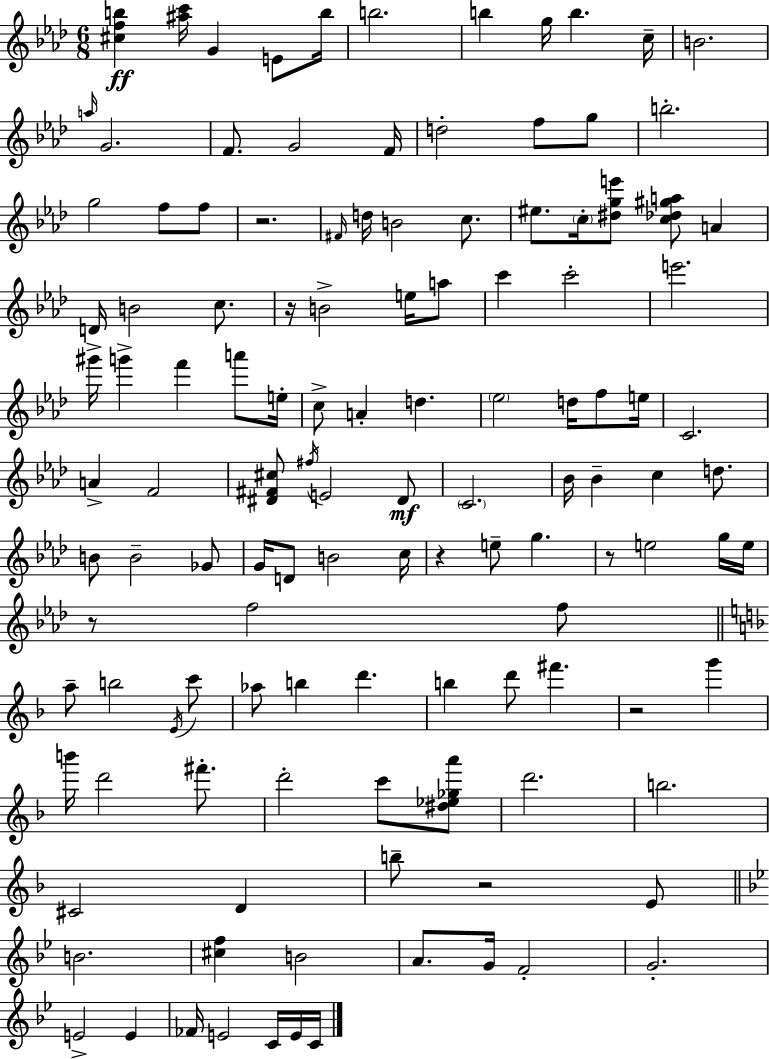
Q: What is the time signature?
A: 6/8